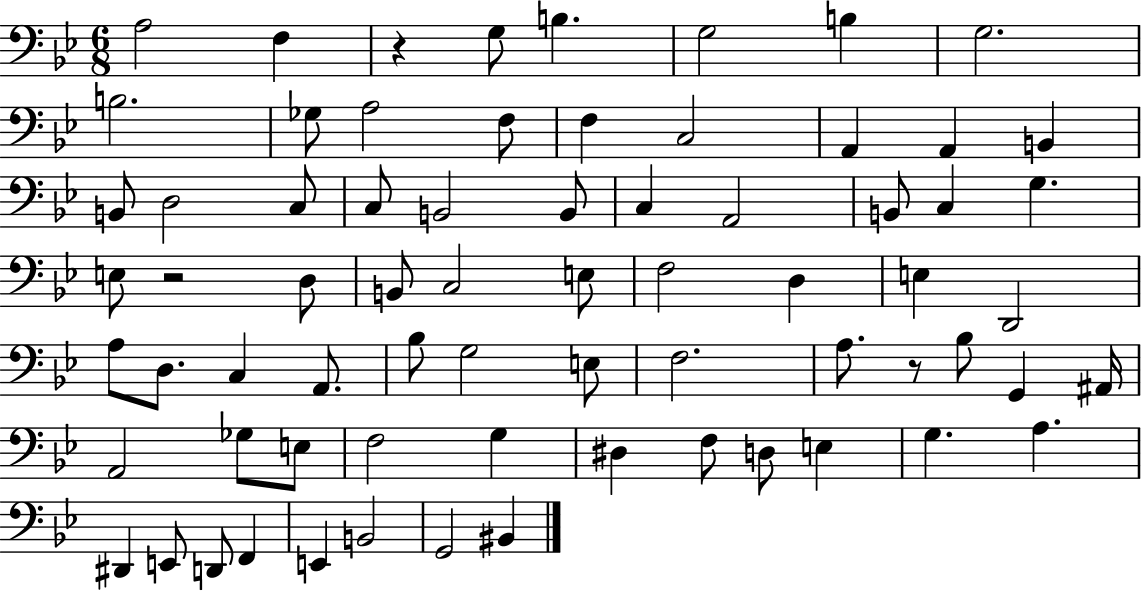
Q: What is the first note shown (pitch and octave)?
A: A3